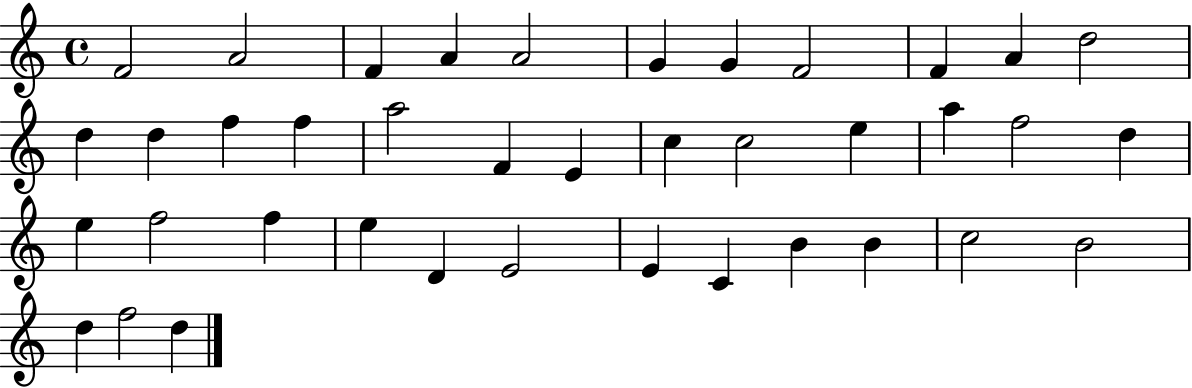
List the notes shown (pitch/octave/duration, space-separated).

F4/h A4/h F4/q A4/q A4/h G4/q G4/q F4/h F4/q A4/q D5/h D5/q D5/q F5/q F5/q A5/h F4/q E4/q C5/q C5/h E5/q A5/q F5/h D5/q E5/q F5/h F5/q E5/q D4/q E4/h E4/q C4/q B4/q B4/q C5/h B4/h D5/q F5/h D5/q